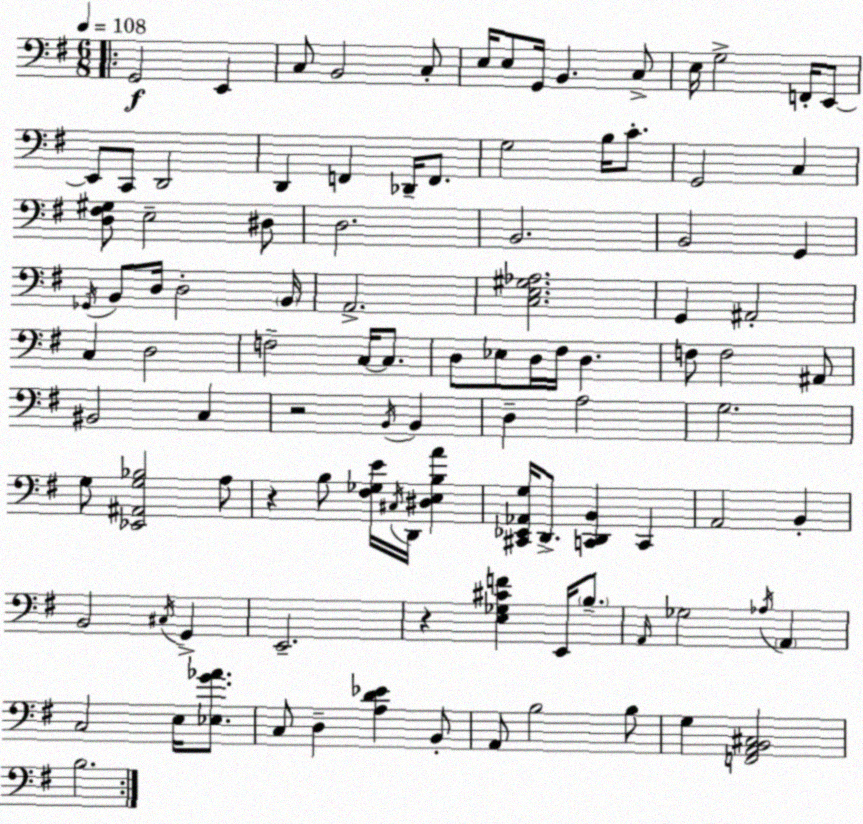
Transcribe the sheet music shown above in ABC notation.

X:1
T:
M:6/8
L:1/8
Q:1/4=108
K:G clef=bass
|: !f!G,,4 E,,2 | C, B,,4 .C, | E,/2 E, G,,/2 B,,3 !accent!C, | E,/2 !accent!G,4 .=F,,/2 E,,- |
E,, C,, D,,4 | D,,2 =F,,2 !tenuto!_D,,/2 =F,,3/2 | G,4 B,/2 .C3/2 | G,,4 C,2 |
[D,F,^G,] !tenuto!E,4 ^D, | D,6 | B,,6 | B,,4 G,,2 |
{/_G,,/2} B,, D,/2 .D,4 B,,/2 | !accent!A,,6 | [C,E,^G,_A,]6 | G,,2 .^A,,4 |
C,2 D,4 | !tenuto!=F,4 C,/2- C,3/2 | D, _E, D,/2 F,/2 D,3 | =F, =F,4 ^A,, |
^B,,4 C,2 | z4 {/B,,/2} B,,2 | !tenuto!D,2 A,4 | G,6 |
G, [_E,,^A,,G,_B,]4 =A, | z2 B, [F,_G,E]/2 {/^C,/2} D,,/2 [^D,E,B,A]2 | [^C,,_E,,_A,,G,]/2 !accent!D,,3/2 [=C,,D,,B,,]2 =C,,2 | A,,4 .B,,2 |
B,,4 {/^C,/2} !accent!G,,2 | !tenuto!E,,6 | z2 [E,_G,^C=F]2 E,,/2 !tenuto!B,3/2 | {A,,/2} _G,4 {/_A,/2} =A,,2 |
C,4 E,/2 [_E,G_A]3/2 | C, !tenuto!D,2 [A,D_E]2 .B,, | A,, B,4 B, | G,2 [=F,,A,,B,,^C,]4 |
B,6 :|